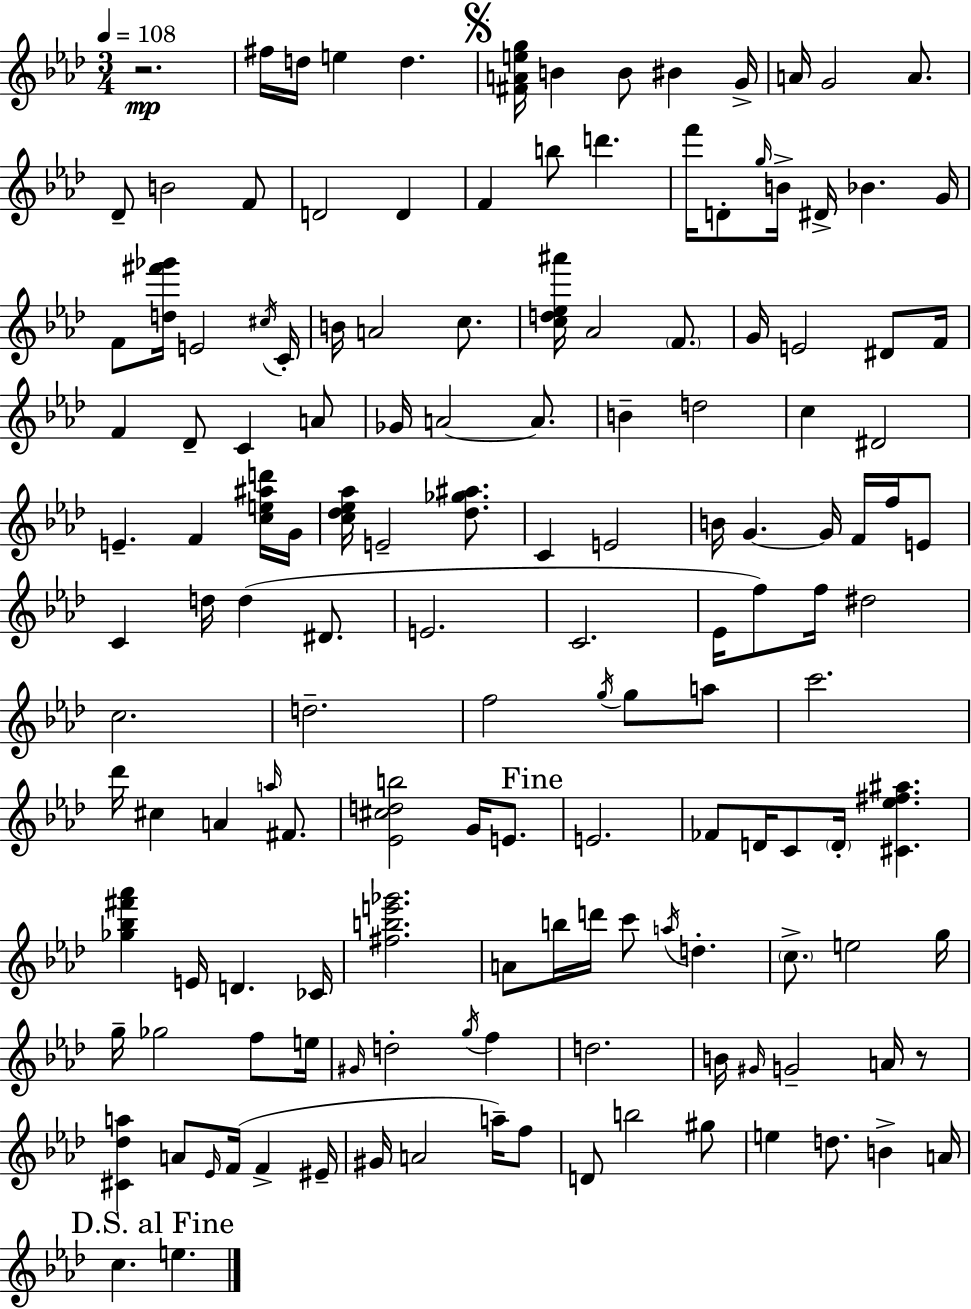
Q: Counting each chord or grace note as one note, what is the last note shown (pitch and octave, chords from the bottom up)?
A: E5